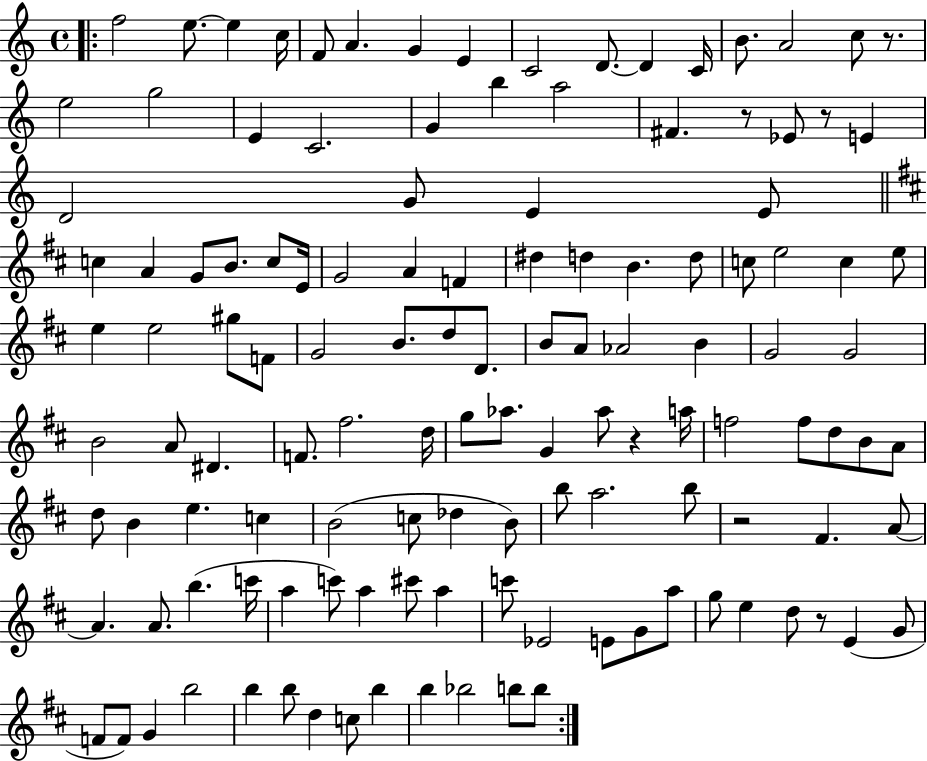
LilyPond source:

{
  \clef treble
  \time 4/4
  \defaultTimeSignature
  \key c \major
  \repeat volta 2 { \bar ".|:" f''2 e''8.~ e''4 c''16 | f'8 a'4. g'4 e'4 | c'2 d'8.~ d'4 c'16 | b'8. a'2 c''8 r8. | \break e''2 g''2 | e'4 c'2. | g'4 b''4 a''2 | fis'4. r8 ees'8 r8 e'4 | \break d'2 g'8 e'4 e'8 | \bar "||" \break \key d \major c''4 a'4 g'8 b'8. c''8 e'16 | g'2 a'4 f'4 | dis''4 d''4 b'4. d''8 | c''8 e''2 c''4 e''8 | \break e''4 e''2 gis''8 f'8 | g'2 b'8. d''8 d'8. | b'8 a'8 aes'2 b'4 | g'2 g'2 | \break b'2 a'8 dis'4. | f'8. fis''2. d''16 | g''8 aes''8. g'4 aes''8 r4 a''16 | f''2 f''8 d''8 b'8 a'8 | \break d''8 b'4 e''4. c''4 | b'2( c''8 des''4 b'8) | b''8 a''2. b''8 | r2 fis'4. a'8~ | \break a'4. a'8. b''4.( c'''16 | a''4 c'''8) a''4 cis'''8 a''4 | c'''8 ees'2 e'8 g'8 a''8 | g''8 e''4 d''8 r8 e'4( g'8 | \break f'8 f'8) g'4 b''2 | b''4 b''8 d''4 c''8 b''4 | b''4 bes''2 b''8 b''8 | }
}